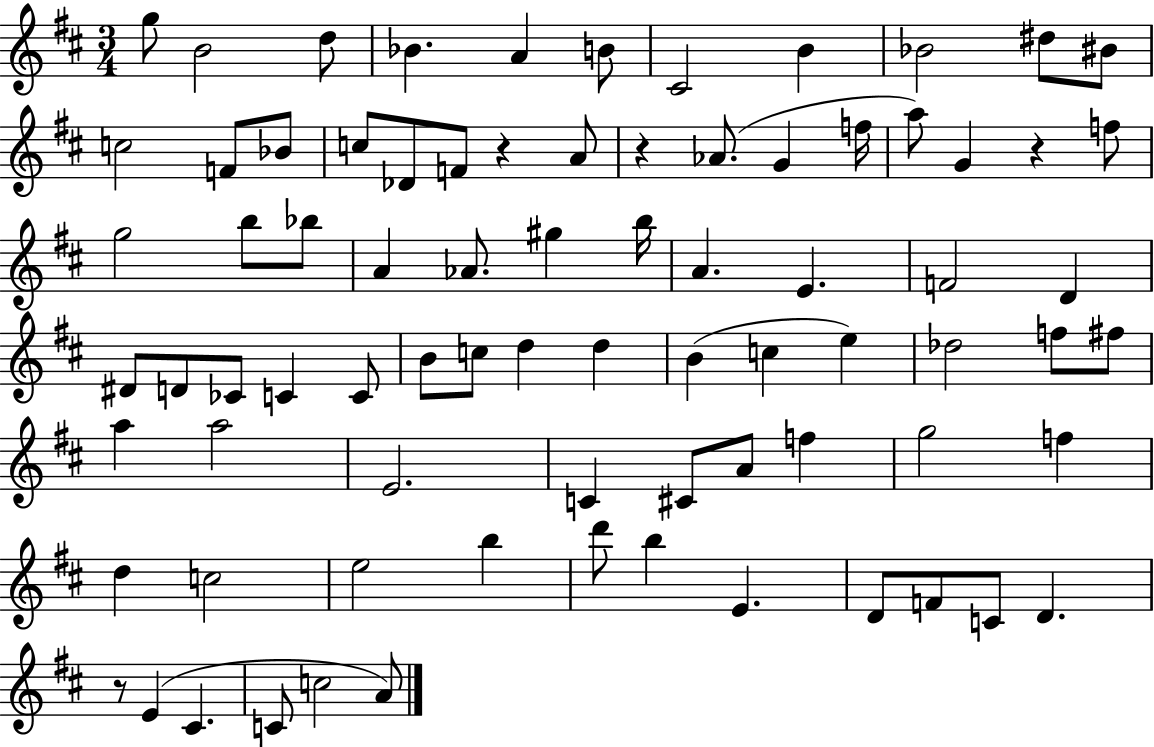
X:1
T:
M:3/4
L:1/8
K:D
g B4 d | _B3 A2 =B | C4 B2 | _B4 ^d ^B |
=c4 =F _B | =c _D =F z2 A | z2 (_A3/2 G2 =f/2 | a) G2 z2 =f |
g4 b _b | A2 _A3/2 ^g2 b/2 | A3 E3 | =F4 D2 |
^D =D _C =C2 =C | B =c d2 d2 | (B2 =c2 e2) | _d4 =f ^f |
a2 a4 | E6 | =C2 ^C A =f2 | g4 =f2 |
d2 =c4 | e4 b2 | d' b2 E3 | D =F =C D3 |
z (E2 C3 | =C =c4 A) |]